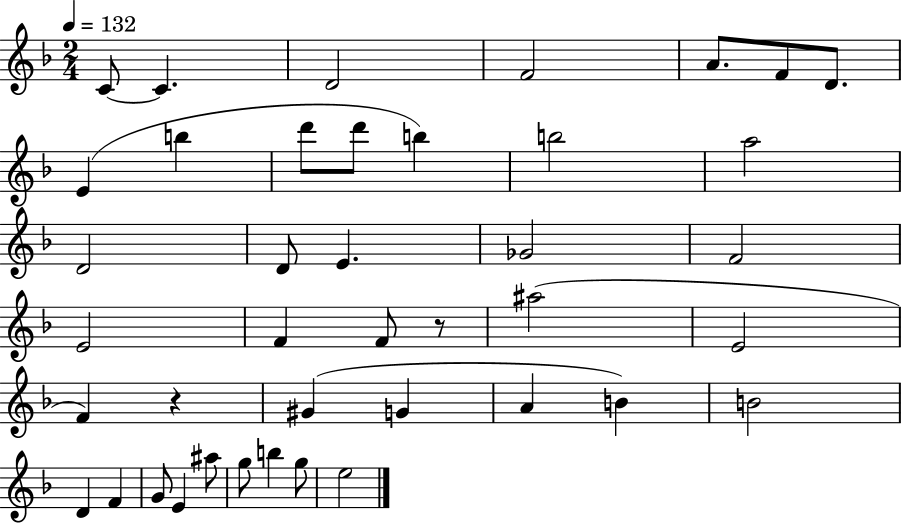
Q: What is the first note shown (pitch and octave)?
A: C4